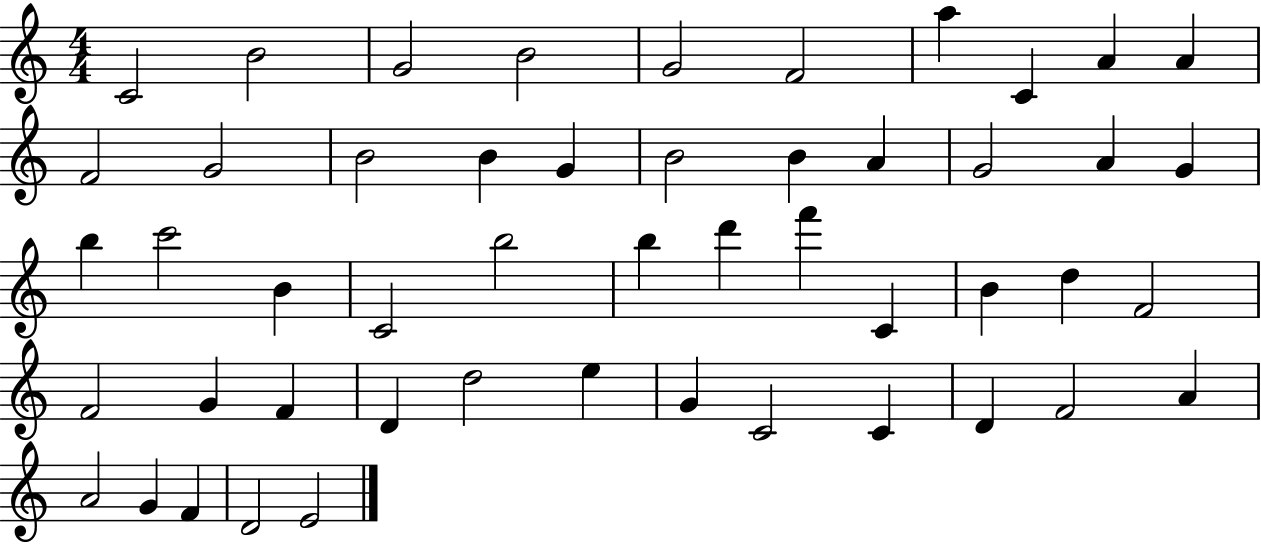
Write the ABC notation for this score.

X:1
T:
M:4/4
L:1/8
K:C
C4 B4 | G4 B4 | G4 F4 | a2 C2 A2 A2 |
F4 G4 | B4 B2 G2 | B4 B2 A2 | G4 A2 G2 |
b2 c'4 B2 | C4 b4 | b2 d'2 f'2 C2 | B2 d2 F4 |
F4 G2 F2 | D2 d4 e2 | G2 C4 C2 | D2 F4 A2 |
A4 G2 F2 | D4 E4 |]